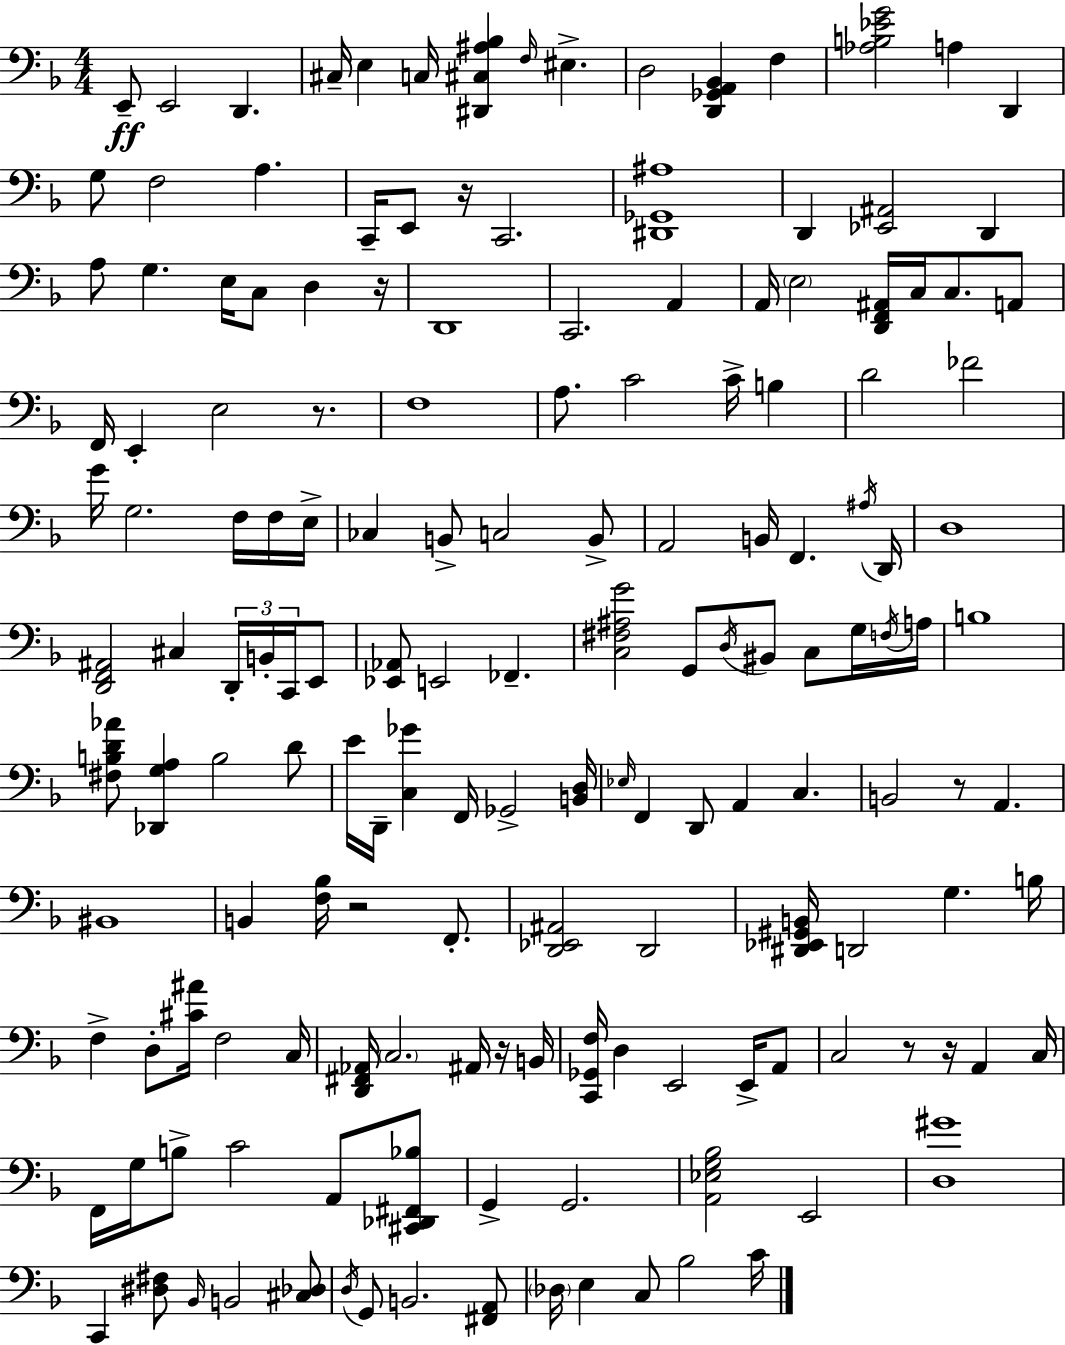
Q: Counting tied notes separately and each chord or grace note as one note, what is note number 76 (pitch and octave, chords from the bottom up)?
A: D3